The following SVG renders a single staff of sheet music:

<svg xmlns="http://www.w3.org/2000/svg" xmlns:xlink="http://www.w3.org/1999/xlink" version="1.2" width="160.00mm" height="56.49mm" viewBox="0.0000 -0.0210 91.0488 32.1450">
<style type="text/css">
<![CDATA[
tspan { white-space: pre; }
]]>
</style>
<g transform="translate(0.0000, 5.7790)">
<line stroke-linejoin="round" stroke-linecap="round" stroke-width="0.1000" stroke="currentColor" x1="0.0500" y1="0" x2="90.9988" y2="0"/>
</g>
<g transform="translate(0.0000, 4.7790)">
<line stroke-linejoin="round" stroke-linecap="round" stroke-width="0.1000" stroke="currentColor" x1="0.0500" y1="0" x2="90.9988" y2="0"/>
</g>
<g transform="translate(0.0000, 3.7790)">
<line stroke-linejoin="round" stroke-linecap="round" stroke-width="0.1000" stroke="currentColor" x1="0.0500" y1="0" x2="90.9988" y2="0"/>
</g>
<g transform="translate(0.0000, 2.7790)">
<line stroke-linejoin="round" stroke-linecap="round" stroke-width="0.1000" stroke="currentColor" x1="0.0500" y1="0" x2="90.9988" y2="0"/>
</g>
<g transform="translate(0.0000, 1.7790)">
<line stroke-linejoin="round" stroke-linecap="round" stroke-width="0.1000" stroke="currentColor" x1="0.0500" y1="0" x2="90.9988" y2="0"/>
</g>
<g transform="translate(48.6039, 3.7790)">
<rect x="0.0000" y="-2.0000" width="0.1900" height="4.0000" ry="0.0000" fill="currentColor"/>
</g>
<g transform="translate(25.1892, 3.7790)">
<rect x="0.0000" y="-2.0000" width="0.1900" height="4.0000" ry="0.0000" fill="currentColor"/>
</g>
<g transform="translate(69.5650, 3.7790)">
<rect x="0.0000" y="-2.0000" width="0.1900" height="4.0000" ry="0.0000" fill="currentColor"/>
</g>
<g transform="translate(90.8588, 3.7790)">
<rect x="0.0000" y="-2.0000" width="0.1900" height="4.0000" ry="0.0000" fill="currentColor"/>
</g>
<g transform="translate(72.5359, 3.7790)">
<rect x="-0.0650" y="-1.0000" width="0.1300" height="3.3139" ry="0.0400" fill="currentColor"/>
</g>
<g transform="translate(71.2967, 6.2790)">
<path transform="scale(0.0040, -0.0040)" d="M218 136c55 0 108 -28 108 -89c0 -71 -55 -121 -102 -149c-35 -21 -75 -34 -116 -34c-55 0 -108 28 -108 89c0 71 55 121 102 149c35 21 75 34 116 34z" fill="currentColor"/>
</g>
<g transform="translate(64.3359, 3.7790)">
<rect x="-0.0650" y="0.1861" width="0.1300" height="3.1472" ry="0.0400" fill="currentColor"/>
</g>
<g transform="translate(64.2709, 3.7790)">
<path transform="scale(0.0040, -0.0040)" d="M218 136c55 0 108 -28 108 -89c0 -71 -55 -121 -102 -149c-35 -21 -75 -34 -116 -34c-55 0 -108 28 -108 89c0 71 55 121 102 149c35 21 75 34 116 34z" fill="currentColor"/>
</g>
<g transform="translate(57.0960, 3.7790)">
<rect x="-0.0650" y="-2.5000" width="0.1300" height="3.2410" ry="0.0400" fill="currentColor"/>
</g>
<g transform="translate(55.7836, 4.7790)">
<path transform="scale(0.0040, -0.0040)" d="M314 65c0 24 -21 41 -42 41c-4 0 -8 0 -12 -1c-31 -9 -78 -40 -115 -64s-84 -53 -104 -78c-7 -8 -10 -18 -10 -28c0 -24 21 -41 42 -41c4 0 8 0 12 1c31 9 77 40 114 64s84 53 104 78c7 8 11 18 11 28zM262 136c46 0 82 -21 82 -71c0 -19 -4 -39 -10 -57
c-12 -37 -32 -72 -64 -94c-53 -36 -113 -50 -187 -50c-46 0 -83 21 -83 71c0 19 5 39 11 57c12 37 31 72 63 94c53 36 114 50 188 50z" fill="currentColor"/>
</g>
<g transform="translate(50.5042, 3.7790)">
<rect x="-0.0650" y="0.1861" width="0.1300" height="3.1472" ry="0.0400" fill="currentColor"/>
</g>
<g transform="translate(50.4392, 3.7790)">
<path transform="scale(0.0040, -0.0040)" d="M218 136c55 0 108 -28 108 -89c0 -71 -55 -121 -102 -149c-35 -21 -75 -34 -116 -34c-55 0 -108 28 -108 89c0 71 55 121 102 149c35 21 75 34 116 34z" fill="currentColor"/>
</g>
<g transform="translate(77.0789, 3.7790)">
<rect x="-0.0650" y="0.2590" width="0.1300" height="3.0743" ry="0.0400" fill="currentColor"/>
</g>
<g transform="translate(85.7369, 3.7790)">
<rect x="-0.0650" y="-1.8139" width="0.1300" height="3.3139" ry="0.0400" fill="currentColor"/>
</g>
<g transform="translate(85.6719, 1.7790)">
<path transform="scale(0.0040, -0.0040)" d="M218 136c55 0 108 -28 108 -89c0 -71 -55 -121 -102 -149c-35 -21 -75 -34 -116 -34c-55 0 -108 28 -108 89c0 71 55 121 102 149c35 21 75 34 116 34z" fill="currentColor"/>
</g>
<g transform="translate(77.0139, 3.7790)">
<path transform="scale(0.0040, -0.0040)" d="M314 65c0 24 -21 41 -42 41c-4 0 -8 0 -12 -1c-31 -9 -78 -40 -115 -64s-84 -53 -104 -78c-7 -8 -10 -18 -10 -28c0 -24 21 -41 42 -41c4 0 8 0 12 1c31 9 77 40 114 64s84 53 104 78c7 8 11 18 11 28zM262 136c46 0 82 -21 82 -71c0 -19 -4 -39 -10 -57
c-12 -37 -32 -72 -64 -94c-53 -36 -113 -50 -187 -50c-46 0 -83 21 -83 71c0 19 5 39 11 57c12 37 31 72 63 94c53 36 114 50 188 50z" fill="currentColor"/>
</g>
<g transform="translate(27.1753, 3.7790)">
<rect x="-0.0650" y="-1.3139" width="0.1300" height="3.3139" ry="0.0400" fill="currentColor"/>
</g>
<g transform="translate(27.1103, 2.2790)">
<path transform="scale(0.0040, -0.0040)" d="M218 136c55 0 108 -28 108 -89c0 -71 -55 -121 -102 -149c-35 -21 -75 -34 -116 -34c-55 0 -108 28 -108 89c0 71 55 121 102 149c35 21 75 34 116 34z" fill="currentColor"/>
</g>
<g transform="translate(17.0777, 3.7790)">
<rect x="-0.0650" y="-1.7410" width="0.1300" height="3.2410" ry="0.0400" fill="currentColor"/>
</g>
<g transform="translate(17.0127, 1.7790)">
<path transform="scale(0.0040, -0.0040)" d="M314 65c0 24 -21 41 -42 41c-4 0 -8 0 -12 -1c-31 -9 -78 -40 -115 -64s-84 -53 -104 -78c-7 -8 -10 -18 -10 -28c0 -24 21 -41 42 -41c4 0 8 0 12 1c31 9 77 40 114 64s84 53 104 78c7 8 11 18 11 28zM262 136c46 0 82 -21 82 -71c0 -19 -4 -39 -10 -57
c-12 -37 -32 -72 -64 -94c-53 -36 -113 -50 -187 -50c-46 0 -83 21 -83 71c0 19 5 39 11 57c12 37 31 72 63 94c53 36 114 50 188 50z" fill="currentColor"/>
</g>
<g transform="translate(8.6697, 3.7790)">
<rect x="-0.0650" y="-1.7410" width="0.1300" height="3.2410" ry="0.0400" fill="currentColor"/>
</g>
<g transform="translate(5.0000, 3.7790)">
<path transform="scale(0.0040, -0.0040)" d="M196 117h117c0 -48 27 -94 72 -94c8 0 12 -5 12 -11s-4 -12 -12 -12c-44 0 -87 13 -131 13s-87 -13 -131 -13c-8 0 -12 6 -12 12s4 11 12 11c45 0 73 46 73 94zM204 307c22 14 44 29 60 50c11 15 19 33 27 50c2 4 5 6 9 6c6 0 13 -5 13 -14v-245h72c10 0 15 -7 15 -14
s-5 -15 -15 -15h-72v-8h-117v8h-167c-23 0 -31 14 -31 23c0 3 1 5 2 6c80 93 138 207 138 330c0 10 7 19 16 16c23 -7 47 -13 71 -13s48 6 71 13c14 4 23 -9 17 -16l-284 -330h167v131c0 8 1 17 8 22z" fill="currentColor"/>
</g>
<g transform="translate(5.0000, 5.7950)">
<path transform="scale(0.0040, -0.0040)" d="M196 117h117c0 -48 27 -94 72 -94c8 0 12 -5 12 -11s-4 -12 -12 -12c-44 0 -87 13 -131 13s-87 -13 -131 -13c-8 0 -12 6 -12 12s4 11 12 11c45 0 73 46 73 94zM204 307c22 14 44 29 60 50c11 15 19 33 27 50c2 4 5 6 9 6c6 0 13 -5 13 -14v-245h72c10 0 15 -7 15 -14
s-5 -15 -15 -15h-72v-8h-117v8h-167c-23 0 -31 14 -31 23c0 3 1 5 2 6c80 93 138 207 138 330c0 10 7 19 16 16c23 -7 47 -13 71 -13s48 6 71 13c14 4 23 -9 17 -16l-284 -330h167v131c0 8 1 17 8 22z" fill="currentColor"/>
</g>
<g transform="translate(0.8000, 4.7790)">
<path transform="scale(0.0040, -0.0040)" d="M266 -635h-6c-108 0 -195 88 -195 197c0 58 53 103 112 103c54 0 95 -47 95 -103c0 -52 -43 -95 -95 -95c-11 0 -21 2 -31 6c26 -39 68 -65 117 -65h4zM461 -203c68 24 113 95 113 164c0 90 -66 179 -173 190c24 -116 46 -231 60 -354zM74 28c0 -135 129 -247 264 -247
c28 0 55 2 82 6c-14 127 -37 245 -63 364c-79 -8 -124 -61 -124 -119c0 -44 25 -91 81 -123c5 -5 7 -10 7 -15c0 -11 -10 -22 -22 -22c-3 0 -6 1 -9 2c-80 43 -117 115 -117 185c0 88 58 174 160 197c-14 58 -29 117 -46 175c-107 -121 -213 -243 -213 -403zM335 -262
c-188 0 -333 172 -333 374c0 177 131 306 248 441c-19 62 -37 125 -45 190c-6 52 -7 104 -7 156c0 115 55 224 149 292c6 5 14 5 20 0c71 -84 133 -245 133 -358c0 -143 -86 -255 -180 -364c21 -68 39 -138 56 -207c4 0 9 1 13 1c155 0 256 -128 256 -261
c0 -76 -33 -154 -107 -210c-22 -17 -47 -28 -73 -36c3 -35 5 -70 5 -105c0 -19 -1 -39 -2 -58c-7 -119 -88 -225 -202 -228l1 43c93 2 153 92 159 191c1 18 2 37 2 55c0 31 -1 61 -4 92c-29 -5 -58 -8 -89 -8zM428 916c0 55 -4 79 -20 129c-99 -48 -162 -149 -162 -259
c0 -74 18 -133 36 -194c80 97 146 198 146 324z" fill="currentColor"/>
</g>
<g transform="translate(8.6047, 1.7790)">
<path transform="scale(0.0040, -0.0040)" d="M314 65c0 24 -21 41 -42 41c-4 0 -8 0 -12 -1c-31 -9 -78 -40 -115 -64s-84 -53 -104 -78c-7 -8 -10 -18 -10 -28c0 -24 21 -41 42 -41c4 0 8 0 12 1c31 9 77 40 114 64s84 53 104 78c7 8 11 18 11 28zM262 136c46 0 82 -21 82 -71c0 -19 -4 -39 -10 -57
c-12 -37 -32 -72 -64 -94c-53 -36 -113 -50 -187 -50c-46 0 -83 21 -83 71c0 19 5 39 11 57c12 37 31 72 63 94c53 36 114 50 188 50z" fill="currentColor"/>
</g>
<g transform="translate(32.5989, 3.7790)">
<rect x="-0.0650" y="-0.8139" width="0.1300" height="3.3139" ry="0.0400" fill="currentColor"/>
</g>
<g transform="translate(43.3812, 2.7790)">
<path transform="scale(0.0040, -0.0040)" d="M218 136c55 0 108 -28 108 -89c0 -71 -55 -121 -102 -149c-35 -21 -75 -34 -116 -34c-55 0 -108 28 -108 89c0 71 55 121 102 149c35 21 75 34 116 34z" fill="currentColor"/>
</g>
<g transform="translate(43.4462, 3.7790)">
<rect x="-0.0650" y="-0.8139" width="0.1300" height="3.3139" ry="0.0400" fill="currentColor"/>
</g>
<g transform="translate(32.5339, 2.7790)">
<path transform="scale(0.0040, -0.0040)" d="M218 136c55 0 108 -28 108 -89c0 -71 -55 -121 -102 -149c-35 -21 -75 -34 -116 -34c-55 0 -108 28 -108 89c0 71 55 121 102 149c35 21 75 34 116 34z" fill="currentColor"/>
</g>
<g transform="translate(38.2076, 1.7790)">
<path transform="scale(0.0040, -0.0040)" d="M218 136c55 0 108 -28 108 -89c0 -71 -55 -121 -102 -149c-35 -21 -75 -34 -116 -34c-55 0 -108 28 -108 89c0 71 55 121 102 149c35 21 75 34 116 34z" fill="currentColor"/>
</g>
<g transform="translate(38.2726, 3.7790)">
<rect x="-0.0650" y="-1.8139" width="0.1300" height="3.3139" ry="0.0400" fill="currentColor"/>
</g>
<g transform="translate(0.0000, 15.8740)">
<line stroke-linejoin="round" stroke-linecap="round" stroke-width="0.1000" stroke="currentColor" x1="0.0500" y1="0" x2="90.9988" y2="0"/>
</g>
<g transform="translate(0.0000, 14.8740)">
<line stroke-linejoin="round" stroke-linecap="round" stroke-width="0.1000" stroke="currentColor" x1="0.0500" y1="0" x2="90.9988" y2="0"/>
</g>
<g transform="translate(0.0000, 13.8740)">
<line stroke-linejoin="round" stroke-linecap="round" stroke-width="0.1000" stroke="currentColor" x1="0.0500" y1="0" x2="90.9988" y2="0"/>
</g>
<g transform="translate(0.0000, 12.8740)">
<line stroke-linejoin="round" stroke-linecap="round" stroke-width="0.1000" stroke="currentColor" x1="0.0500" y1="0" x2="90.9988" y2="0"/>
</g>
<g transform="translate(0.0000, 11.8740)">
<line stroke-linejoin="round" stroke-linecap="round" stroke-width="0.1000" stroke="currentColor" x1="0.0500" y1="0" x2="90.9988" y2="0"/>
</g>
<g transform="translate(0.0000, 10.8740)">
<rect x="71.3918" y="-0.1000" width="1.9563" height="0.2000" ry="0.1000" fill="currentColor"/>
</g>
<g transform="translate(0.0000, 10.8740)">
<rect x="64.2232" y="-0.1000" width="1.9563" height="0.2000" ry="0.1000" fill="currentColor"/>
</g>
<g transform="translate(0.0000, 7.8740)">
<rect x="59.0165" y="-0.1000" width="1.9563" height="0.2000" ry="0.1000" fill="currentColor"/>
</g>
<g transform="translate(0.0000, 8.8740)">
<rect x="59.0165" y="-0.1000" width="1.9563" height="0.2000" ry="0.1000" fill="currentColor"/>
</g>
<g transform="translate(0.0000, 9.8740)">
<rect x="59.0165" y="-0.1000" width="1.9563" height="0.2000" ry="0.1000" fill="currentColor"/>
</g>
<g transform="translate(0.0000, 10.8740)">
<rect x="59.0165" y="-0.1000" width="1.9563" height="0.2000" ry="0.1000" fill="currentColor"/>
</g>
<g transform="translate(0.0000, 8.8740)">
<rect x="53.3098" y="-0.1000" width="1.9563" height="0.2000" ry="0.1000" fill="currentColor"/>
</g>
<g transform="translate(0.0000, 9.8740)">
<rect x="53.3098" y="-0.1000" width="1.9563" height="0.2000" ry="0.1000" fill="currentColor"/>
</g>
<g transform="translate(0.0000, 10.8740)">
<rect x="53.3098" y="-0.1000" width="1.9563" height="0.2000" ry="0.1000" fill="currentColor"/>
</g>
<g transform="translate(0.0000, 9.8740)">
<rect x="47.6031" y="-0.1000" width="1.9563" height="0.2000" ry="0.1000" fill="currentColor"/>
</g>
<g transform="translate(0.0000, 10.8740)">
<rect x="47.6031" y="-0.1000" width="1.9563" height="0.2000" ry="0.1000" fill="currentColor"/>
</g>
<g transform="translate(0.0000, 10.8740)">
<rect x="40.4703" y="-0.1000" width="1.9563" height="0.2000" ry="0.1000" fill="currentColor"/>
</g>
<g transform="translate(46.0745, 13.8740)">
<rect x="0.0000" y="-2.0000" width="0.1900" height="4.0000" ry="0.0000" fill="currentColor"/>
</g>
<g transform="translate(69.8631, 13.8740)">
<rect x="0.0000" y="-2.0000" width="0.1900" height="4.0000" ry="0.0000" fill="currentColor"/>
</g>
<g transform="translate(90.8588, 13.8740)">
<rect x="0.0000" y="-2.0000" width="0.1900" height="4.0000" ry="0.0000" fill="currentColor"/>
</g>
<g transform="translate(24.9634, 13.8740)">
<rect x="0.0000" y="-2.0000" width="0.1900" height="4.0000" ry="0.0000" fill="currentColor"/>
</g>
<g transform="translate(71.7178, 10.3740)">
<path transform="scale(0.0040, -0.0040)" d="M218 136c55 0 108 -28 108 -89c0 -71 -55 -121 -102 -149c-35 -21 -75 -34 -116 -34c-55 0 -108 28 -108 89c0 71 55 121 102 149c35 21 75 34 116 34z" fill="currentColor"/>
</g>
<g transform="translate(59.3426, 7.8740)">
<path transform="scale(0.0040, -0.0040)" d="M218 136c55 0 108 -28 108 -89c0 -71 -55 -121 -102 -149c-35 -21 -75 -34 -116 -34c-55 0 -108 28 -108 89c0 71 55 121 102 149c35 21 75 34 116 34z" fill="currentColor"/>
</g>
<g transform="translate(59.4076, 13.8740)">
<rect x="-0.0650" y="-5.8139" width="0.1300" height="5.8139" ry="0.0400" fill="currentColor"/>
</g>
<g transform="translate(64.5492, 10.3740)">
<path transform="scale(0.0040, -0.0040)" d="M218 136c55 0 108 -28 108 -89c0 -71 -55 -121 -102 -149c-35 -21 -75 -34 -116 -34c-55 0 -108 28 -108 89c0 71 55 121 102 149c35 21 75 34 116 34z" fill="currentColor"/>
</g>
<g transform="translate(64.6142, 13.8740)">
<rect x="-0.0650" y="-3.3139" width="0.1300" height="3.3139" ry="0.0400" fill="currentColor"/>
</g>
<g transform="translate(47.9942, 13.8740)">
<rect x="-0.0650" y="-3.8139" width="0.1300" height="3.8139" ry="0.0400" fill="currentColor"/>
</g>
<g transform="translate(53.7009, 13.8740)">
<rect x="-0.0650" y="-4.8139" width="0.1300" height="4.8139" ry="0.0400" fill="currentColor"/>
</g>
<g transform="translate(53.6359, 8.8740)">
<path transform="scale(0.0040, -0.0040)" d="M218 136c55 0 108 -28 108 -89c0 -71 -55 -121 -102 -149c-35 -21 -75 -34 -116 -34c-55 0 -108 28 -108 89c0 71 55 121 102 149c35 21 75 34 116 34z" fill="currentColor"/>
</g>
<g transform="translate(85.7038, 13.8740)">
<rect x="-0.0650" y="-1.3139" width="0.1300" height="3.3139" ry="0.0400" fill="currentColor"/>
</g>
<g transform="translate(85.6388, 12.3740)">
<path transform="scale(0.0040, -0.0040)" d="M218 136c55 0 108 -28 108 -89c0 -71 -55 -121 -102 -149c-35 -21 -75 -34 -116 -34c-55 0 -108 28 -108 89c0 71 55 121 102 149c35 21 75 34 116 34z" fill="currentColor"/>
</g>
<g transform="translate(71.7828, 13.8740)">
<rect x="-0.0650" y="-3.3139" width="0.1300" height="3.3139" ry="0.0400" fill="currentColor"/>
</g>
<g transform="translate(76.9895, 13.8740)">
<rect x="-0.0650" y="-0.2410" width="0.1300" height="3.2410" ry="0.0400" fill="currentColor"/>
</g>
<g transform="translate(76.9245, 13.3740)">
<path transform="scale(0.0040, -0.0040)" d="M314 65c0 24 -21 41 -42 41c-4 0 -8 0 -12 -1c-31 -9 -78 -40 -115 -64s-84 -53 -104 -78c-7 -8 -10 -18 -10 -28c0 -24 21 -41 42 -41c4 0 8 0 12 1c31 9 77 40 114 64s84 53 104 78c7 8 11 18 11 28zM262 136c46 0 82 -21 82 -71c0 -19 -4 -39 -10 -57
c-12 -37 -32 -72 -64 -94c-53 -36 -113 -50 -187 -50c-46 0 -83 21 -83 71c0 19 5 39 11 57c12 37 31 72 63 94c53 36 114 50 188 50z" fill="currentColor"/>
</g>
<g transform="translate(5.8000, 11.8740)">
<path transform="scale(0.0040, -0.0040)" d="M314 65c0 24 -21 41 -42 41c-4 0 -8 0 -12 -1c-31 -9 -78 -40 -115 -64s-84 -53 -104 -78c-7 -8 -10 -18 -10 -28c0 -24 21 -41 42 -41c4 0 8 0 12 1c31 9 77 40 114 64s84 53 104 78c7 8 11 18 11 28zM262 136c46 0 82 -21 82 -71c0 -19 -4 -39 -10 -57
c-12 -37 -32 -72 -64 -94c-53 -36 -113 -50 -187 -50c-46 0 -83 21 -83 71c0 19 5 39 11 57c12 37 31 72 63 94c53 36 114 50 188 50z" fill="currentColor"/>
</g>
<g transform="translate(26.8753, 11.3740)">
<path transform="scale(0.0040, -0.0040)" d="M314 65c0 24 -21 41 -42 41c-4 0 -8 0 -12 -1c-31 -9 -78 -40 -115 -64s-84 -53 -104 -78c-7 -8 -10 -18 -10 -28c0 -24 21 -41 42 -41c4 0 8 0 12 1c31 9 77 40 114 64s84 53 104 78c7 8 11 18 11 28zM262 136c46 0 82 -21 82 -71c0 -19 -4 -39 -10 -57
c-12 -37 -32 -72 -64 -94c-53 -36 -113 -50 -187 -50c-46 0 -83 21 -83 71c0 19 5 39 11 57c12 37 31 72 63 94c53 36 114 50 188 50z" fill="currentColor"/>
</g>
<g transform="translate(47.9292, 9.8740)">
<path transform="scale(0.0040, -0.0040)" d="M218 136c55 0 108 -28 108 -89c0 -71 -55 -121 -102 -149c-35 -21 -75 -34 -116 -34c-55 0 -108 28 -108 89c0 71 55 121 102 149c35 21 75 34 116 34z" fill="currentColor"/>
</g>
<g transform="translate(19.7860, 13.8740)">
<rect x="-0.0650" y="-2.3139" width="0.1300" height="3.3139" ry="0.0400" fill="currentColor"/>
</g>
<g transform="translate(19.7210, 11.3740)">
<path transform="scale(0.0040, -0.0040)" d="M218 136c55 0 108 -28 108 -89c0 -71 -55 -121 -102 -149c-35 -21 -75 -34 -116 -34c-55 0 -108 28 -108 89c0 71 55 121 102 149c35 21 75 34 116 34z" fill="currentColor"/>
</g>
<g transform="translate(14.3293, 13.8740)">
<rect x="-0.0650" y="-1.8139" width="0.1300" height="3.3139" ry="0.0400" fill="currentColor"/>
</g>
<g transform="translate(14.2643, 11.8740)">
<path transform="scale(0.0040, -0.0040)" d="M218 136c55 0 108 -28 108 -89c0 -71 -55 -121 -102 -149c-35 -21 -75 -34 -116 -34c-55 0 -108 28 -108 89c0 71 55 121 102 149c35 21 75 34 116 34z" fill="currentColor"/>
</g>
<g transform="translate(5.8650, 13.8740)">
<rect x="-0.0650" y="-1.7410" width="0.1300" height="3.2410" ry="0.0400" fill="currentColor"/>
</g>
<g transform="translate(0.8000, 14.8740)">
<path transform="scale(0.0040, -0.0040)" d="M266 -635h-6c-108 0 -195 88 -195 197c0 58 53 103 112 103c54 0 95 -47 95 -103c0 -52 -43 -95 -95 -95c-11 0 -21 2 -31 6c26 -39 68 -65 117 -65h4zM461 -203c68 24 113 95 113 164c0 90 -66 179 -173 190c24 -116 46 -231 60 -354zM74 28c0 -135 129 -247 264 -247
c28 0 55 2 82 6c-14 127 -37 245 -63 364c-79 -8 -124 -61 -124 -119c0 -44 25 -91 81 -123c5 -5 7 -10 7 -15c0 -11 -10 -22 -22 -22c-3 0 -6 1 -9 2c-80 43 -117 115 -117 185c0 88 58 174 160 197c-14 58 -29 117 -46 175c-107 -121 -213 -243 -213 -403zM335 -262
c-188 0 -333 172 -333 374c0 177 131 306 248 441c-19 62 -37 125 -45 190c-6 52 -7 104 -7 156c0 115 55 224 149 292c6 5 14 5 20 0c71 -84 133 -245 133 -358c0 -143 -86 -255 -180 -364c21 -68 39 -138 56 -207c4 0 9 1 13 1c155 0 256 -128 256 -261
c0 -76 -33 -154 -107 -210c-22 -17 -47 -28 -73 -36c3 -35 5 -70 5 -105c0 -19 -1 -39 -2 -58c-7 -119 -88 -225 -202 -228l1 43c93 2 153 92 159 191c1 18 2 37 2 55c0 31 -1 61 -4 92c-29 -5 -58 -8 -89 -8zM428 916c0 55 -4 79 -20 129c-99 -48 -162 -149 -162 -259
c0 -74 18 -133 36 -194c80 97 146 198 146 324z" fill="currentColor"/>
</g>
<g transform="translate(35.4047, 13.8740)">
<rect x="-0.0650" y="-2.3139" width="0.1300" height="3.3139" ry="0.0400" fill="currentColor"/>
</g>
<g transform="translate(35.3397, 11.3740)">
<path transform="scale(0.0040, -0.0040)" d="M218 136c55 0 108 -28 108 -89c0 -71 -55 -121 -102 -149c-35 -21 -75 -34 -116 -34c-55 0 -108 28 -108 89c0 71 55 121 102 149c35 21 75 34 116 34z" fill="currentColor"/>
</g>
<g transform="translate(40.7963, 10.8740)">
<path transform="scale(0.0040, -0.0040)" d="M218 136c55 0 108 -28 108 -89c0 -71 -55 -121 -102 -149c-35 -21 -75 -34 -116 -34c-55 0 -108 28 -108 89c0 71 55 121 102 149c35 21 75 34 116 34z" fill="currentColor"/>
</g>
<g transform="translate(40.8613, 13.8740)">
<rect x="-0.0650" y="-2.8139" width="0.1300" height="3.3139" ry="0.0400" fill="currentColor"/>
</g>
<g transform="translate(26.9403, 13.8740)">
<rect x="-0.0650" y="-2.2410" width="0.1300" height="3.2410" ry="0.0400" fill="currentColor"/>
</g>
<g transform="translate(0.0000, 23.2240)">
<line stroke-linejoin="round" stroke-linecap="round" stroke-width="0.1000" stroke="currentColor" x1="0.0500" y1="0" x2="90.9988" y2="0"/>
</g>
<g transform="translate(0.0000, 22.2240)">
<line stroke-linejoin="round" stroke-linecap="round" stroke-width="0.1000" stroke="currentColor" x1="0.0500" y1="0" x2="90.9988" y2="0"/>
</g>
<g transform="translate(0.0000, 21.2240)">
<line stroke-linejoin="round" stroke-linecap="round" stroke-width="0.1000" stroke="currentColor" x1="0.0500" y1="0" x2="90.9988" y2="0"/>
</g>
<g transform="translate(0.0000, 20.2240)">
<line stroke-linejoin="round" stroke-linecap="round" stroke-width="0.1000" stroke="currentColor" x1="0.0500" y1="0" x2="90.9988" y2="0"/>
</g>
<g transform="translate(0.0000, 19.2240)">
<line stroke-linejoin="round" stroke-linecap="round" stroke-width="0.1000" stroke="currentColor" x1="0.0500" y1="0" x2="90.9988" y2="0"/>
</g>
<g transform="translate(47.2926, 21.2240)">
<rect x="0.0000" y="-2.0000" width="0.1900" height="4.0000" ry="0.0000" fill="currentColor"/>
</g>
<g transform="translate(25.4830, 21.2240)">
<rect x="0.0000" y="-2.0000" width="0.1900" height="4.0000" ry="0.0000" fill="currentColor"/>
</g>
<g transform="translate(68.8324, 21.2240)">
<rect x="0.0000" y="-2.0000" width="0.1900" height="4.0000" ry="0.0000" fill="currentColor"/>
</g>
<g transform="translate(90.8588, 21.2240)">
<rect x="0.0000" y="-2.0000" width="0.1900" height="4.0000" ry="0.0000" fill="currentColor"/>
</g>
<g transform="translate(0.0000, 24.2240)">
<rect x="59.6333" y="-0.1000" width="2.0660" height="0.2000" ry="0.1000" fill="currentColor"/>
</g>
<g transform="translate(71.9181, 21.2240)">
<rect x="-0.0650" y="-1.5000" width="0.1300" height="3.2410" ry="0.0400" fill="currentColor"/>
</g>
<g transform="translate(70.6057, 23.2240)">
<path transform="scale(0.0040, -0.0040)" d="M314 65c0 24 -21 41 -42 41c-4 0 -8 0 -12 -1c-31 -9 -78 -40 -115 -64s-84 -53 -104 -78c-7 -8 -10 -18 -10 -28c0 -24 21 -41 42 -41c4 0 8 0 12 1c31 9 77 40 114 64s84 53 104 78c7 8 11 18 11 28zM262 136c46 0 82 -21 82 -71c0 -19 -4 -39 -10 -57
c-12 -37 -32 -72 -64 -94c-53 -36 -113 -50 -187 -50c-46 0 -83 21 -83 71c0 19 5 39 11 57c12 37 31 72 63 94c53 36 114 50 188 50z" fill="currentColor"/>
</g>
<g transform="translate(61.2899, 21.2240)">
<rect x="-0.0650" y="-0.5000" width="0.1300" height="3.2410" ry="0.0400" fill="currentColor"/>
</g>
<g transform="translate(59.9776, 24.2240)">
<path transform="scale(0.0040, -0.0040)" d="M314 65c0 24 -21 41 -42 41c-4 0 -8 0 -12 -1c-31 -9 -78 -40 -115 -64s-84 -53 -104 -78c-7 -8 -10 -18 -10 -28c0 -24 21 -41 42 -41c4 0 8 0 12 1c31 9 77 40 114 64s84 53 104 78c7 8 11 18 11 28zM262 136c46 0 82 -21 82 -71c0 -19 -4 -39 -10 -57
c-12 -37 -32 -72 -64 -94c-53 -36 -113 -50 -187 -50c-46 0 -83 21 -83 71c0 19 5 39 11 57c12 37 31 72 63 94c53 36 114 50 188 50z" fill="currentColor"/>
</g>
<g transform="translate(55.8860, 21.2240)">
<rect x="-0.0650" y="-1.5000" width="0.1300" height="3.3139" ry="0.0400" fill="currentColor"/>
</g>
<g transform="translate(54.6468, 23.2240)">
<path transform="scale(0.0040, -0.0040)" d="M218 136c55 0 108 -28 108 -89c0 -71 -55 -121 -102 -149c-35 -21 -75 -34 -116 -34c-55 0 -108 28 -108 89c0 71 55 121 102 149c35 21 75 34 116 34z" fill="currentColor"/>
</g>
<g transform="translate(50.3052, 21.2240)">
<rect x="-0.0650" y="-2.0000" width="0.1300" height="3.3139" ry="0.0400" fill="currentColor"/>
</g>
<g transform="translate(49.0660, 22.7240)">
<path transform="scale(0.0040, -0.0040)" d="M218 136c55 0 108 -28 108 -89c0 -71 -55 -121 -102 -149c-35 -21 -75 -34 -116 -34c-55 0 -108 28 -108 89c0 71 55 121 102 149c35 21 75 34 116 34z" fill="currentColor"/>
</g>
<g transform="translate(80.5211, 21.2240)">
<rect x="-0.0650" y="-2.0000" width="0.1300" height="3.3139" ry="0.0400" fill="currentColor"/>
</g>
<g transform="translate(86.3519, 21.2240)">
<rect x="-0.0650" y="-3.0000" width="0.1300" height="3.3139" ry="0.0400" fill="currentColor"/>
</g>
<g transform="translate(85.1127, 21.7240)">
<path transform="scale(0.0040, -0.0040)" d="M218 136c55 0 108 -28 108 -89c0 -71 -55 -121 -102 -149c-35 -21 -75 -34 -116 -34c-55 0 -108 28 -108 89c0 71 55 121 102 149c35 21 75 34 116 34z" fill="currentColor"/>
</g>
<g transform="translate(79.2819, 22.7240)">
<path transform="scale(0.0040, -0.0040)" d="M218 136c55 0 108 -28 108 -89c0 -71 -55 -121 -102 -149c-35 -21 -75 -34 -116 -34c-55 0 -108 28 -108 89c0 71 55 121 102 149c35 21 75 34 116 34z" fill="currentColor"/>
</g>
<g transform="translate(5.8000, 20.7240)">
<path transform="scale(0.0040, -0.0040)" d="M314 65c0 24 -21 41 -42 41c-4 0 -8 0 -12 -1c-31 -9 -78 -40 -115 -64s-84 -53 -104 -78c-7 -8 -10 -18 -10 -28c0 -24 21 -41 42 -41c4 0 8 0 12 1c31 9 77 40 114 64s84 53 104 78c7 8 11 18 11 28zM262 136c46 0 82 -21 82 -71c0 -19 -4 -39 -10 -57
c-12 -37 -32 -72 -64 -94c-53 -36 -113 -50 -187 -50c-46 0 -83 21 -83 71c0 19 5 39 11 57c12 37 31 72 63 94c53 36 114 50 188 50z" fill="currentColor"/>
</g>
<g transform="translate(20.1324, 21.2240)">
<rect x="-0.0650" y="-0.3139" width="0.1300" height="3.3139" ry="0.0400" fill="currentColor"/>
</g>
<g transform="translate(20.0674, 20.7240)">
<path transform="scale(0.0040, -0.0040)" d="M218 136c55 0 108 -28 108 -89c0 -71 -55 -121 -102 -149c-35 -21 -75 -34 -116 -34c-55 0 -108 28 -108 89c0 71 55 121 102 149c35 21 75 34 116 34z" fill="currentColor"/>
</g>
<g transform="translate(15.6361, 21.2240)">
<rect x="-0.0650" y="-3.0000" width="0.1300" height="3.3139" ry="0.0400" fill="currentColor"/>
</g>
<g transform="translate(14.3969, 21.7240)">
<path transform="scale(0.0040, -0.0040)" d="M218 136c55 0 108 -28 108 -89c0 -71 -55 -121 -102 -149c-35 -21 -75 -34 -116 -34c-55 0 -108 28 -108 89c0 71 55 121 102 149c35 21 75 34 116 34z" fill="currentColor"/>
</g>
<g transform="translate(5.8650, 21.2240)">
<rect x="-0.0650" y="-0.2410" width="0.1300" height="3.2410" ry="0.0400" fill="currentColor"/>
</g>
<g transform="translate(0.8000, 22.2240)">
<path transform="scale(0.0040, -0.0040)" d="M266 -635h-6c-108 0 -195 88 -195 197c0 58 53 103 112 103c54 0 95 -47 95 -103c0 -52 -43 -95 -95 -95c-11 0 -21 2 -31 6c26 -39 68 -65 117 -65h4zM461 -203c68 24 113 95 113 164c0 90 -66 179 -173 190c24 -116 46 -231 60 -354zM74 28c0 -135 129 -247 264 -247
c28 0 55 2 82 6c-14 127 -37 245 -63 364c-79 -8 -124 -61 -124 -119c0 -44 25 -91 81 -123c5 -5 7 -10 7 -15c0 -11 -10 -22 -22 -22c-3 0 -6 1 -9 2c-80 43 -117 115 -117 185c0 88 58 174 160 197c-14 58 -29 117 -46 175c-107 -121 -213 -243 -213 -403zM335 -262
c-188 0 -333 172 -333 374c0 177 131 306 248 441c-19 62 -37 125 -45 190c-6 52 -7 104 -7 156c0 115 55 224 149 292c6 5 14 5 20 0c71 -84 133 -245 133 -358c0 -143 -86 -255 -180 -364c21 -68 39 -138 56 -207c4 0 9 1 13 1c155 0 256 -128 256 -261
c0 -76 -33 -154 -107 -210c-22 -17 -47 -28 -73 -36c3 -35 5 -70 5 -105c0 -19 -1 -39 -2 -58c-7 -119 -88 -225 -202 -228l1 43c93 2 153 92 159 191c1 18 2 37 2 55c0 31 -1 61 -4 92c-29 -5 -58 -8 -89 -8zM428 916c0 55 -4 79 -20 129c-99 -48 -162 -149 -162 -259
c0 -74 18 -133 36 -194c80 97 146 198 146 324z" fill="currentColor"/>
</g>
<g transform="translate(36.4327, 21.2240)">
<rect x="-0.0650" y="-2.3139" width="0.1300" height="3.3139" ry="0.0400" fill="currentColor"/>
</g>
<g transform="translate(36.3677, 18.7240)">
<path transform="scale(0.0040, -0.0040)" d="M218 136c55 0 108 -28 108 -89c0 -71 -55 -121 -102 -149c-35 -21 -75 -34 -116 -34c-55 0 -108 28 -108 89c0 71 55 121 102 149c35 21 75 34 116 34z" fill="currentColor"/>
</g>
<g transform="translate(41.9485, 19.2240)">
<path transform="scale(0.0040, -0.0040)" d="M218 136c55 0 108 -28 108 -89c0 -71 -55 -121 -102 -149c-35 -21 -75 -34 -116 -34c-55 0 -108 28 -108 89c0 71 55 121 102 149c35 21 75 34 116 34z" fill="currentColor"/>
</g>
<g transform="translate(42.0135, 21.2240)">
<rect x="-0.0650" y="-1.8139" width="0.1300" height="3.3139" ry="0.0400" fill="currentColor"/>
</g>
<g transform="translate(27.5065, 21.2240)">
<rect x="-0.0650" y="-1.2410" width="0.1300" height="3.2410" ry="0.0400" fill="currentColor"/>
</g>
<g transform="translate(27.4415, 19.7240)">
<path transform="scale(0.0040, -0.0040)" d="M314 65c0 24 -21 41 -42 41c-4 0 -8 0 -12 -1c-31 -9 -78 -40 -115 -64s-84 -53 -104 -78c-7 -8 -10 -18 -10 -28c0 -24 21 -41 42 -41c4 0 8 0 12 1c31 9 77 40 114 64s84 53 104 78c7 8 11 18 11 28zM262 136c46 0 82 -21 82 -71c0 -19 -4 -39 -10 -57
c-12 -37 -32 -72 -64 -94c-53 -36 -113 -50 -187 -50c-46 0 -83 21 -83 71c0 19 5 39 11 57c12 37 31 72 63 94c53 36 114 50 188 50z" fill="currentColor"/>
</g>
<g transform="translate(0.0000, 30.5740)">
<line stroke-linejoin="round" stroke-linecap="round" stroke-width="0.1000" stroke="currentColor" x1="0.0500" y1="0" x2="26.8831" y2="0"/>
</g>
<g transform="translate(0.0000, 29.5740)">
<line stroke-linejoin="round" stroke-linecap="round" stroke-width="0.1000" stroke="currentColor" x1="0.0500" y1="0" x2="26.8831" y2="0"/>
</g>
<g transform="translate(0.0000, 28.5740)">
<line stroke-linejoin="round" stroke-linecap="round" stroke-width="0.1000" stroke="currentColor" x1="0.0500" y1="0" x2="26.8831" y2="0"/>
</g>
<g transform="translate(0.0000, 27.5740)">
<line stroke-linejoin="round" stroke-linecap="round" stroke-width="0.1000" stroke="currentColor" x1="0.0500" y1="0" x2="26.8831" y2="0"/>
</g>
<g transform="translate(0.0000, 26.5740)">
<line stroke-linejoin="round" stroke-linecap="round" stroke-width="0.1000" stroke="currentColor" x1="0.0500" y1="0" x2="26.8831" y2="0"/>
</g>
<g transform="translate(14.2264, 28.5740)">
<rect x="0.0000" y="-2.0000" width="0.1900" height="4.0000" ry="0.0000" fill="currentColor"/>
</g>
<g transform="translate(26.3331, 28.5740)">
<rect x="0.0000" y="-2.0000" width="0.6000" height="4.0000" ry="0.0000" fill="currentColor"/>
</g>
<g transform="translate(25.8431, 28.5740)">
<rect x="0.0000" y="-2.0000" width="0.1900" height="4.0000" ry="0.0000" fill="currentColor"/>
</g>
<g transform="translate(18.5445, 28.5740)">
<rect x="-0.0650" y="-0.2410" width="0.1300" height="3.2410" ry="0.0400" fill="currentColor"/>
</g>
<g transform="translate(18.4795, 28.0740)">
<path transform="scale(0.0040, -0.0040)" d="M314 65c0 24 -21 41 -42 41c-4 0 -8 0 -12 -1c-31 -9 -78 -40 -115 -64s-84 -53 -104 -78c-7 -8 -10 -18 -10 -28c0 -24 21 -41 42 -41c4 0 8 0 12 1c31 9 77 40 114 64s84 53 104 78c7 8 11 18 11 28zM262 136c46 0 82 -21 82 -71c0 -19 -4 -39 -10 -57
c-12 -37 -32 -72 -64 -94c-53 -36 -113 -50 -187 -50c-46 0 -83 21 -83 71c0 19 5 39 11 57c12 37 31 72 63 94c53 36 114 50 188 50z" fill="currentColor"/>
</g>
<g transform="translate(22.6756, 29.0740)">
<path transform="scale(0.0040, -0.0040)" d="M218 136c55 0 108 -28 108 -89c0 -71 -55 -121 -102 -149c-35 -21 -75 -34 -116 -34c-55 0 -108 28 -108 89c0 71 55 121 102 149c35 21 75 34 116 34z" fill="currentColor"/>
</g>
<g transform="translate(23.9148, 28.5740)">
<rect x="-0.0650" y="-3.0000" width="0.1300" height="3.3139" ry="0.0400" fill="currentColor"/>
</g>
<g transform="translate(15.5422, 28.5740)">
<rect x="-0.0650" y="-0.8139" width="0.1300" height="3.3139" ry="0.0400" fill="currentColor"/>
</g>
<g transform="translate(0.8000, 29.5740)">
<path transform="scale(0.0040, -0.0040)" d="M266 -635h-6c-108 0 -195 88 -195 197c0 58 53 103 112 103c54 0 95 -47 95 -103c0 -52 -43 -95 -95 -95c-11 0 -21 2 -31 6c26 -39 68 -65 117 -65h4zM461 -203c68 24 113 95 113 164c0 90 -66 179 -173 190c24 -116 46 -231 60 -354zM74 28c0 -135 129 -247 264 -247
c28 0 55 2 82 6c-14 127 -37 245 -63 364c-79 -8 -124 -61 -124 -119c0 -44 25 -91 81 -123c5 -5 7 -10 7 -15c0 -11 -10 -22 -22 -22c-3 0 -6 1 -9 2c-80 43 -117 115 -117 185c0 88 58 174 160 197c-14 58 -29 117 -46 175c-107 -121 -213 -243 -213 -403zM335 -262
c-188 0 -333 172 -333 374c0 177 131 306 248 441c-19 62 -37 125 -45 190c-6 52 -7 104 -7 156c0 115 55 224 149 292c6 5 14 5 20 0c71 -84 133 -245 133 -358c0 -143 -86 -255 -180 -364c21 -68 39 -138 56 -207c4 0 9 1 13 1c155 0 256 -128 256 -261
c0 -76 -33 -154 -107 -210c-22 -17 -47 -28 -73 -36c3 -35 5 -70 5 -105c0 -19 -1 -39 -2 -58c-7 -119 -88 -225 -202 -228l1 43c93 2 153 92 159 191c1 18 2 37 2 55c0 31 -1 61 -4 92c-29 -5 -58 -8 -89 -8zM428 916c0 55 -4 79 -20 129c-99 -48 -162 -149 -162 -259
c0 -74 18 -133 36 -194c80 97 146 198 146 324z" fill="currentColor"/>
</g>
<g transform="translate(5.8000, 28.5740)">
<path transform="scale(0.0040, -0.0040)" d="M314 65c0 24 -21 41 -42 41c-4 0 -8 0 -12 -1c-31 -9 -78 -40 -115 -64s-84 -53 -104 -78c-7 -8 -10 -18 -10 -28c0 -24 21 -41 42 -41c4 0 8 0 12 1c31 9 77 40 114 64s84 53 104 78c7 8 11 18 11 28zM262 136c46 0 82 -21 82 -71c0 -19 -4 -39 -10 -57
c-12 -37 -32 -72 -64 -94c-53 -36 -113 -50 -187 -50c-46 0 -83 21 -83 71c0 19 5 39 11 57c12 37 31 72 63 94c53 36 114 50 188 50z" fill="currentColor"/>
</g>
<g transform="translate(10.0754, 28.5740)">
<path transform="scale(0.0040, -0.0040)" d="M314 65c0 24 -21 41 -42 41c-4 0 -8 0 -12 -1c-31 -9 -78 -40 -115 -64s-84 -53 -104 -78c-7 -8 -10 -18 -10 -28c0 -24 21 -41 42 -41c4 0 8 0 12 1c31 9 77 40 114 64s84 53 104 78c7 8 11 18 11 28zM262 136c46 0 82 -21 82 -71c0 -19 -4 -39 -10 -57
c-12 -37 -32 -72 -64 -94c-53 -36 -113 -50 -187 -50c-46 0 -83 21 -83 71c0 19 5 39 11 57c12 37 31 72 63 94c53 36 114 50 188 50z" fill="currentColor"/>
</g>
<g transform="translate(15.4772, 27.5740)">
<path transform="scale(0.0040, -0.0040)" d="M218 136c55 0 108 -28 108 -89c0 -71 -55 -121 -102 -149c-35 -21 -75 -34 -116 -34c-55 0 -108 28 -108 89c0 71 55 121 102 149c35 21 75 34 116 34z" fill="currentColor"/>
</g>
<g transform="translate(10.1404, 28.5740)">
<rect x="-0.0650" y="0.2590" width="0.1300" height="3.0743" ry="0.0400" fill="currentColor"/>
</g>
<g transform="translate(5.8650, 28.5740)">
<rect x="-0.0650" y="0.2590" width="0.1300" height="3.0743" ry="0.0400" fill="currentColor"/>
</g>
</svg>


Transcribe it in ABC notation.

X:1
T:
M:4/4
L:1/8
K:C
f4 f4 | e2 d2 f2 d2 | B2 G4 B2 | D2 B4 f2 |
f4 f2 g2 | g4 g2 a2 | c'2 e'2 g'2 b2 | b2 c4 e2 |
c4 A2 c2 | e4 g2 f2 | F2 E2 C4 | E4 F2 A2 |
B4 B4 | d2 c4 A2 |]